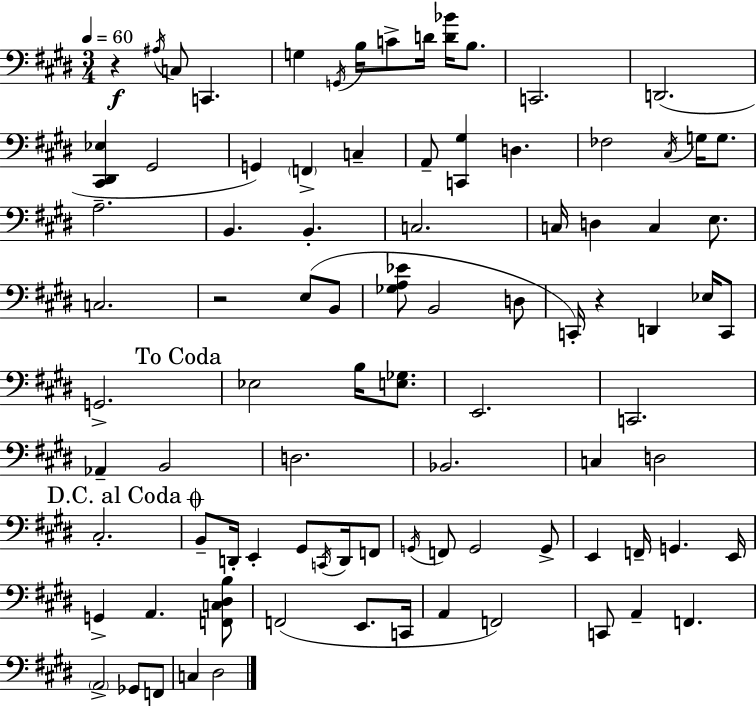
{
  \clef bass
  \numericTimeSignature
  \time 3/4
  \key e \major
  \tempo 4 = 60
  r4\f \acciaccatura { ais16 } c8 c,4. | g4 \acciaccatura { g,16 } b16 c'8-> d'16 <d' bes'>16 b8. | c,2. | d,2.( | \break <cis, dis, ees>4 gis,2 | g,4) \parenthesize f,4-> c4-- | a,8-- <c, gis>4 d4. | fes2 \acciaccatura { cis16 } g16 g8. | \break a2.-- | b,4. b,4.-. | c2. | c16 d4 c4 e8. | \break c2. | r2 e8( b,8 | <ges a ees'>8 b,2 d8 | c,16-.) r4 d,4 ees16 c,8 | \break g,2.-> | \once \override Score.RehearsalMark.break-visibility = #begin-of-line-invisible \once \override Score.RehearsalMark.self-alignment-X = #RIGHT \mark "To Coda" ees2 b16 <e ges>8. | e,2. | c,2. | \break aes,4-- b,2 | d2. | bes,2. | c4 d2 | \break cis2.-. | \once \override Score.RehearsalMark.break-visibility = #begin-of-line-invisible \once \override Score.RehearsalMark.self-alignment-X = #RIGHT \mark "D.C. al Coda" <>^\markup { \musicglyph "scripts.coda" } b,8-- d,16-. e,4-. gis,8 \acciaccatura { c,16 } d,16 f,8 | \acciaccatura { g,16 } f,8 g,2 g,8-> | e,4 f,16-- g,4. e,16 | \break g,4-> a,4. <f, c dis b>8 | f,2( e,8. c,16 | a,4 f,2) | c,8 a,4-- f,4. | \break \parenthesize a,2-> ges,8 f,8 | c4 dis2 | \bar "|."
}